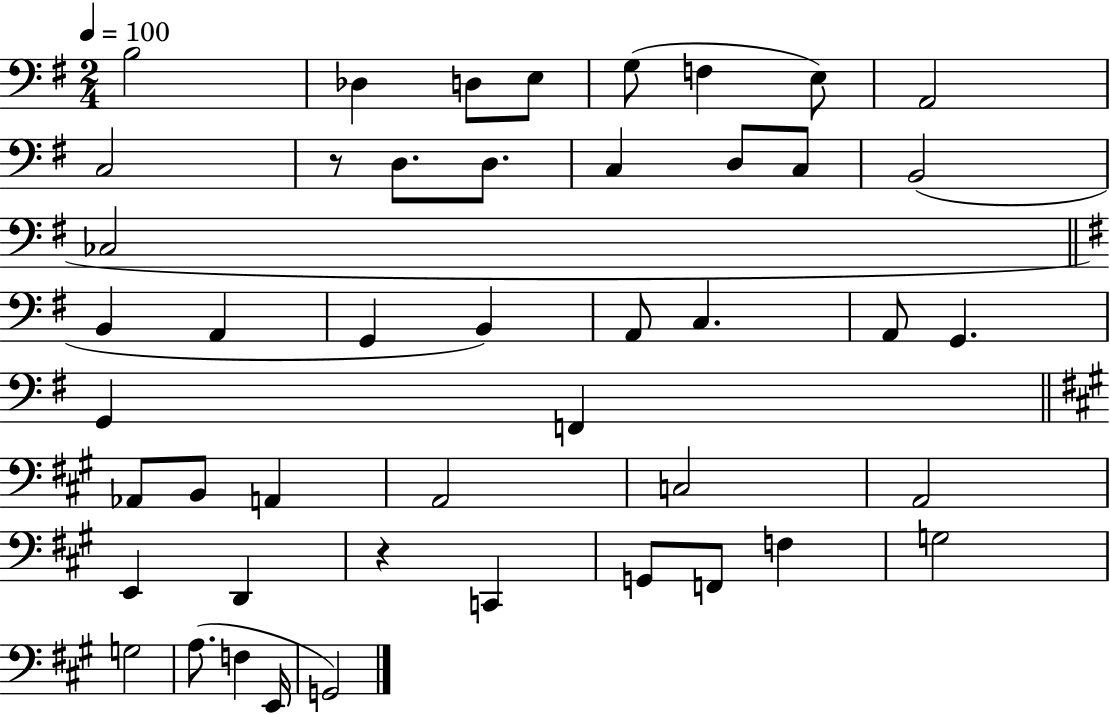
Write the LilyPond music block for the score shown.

{
  \clef bass
  \numericTimeSignature
  \time 2/4
  \key g \major
  \tempo 4 = 100
  b2 | des4 d8 e8 | g8( f4 e8) | a,2 | \break c2 | r8 d8. d8. | c4 d8 c8 | b,2( | \break ces2 | \bar "||" \break \key g \major b,4 a,4 | g,4 b,4) | a,8 c4. | a,8 g,4. | \break g,4 f,4 | \bar "||" \break \key a \major aes,8 b,8 a,4 | a,2 | c2 | a,2 | \break e,4 d,4 | r4 c,4 | g,8 f,8 f4 | g2 | \break g2 | a8.( f4 e,16 | g,2) | \bar "|."
}